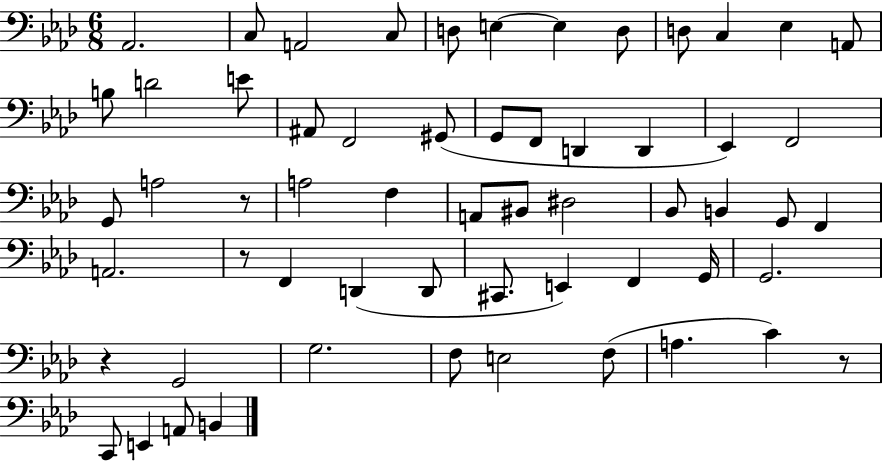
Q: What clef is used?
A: bass